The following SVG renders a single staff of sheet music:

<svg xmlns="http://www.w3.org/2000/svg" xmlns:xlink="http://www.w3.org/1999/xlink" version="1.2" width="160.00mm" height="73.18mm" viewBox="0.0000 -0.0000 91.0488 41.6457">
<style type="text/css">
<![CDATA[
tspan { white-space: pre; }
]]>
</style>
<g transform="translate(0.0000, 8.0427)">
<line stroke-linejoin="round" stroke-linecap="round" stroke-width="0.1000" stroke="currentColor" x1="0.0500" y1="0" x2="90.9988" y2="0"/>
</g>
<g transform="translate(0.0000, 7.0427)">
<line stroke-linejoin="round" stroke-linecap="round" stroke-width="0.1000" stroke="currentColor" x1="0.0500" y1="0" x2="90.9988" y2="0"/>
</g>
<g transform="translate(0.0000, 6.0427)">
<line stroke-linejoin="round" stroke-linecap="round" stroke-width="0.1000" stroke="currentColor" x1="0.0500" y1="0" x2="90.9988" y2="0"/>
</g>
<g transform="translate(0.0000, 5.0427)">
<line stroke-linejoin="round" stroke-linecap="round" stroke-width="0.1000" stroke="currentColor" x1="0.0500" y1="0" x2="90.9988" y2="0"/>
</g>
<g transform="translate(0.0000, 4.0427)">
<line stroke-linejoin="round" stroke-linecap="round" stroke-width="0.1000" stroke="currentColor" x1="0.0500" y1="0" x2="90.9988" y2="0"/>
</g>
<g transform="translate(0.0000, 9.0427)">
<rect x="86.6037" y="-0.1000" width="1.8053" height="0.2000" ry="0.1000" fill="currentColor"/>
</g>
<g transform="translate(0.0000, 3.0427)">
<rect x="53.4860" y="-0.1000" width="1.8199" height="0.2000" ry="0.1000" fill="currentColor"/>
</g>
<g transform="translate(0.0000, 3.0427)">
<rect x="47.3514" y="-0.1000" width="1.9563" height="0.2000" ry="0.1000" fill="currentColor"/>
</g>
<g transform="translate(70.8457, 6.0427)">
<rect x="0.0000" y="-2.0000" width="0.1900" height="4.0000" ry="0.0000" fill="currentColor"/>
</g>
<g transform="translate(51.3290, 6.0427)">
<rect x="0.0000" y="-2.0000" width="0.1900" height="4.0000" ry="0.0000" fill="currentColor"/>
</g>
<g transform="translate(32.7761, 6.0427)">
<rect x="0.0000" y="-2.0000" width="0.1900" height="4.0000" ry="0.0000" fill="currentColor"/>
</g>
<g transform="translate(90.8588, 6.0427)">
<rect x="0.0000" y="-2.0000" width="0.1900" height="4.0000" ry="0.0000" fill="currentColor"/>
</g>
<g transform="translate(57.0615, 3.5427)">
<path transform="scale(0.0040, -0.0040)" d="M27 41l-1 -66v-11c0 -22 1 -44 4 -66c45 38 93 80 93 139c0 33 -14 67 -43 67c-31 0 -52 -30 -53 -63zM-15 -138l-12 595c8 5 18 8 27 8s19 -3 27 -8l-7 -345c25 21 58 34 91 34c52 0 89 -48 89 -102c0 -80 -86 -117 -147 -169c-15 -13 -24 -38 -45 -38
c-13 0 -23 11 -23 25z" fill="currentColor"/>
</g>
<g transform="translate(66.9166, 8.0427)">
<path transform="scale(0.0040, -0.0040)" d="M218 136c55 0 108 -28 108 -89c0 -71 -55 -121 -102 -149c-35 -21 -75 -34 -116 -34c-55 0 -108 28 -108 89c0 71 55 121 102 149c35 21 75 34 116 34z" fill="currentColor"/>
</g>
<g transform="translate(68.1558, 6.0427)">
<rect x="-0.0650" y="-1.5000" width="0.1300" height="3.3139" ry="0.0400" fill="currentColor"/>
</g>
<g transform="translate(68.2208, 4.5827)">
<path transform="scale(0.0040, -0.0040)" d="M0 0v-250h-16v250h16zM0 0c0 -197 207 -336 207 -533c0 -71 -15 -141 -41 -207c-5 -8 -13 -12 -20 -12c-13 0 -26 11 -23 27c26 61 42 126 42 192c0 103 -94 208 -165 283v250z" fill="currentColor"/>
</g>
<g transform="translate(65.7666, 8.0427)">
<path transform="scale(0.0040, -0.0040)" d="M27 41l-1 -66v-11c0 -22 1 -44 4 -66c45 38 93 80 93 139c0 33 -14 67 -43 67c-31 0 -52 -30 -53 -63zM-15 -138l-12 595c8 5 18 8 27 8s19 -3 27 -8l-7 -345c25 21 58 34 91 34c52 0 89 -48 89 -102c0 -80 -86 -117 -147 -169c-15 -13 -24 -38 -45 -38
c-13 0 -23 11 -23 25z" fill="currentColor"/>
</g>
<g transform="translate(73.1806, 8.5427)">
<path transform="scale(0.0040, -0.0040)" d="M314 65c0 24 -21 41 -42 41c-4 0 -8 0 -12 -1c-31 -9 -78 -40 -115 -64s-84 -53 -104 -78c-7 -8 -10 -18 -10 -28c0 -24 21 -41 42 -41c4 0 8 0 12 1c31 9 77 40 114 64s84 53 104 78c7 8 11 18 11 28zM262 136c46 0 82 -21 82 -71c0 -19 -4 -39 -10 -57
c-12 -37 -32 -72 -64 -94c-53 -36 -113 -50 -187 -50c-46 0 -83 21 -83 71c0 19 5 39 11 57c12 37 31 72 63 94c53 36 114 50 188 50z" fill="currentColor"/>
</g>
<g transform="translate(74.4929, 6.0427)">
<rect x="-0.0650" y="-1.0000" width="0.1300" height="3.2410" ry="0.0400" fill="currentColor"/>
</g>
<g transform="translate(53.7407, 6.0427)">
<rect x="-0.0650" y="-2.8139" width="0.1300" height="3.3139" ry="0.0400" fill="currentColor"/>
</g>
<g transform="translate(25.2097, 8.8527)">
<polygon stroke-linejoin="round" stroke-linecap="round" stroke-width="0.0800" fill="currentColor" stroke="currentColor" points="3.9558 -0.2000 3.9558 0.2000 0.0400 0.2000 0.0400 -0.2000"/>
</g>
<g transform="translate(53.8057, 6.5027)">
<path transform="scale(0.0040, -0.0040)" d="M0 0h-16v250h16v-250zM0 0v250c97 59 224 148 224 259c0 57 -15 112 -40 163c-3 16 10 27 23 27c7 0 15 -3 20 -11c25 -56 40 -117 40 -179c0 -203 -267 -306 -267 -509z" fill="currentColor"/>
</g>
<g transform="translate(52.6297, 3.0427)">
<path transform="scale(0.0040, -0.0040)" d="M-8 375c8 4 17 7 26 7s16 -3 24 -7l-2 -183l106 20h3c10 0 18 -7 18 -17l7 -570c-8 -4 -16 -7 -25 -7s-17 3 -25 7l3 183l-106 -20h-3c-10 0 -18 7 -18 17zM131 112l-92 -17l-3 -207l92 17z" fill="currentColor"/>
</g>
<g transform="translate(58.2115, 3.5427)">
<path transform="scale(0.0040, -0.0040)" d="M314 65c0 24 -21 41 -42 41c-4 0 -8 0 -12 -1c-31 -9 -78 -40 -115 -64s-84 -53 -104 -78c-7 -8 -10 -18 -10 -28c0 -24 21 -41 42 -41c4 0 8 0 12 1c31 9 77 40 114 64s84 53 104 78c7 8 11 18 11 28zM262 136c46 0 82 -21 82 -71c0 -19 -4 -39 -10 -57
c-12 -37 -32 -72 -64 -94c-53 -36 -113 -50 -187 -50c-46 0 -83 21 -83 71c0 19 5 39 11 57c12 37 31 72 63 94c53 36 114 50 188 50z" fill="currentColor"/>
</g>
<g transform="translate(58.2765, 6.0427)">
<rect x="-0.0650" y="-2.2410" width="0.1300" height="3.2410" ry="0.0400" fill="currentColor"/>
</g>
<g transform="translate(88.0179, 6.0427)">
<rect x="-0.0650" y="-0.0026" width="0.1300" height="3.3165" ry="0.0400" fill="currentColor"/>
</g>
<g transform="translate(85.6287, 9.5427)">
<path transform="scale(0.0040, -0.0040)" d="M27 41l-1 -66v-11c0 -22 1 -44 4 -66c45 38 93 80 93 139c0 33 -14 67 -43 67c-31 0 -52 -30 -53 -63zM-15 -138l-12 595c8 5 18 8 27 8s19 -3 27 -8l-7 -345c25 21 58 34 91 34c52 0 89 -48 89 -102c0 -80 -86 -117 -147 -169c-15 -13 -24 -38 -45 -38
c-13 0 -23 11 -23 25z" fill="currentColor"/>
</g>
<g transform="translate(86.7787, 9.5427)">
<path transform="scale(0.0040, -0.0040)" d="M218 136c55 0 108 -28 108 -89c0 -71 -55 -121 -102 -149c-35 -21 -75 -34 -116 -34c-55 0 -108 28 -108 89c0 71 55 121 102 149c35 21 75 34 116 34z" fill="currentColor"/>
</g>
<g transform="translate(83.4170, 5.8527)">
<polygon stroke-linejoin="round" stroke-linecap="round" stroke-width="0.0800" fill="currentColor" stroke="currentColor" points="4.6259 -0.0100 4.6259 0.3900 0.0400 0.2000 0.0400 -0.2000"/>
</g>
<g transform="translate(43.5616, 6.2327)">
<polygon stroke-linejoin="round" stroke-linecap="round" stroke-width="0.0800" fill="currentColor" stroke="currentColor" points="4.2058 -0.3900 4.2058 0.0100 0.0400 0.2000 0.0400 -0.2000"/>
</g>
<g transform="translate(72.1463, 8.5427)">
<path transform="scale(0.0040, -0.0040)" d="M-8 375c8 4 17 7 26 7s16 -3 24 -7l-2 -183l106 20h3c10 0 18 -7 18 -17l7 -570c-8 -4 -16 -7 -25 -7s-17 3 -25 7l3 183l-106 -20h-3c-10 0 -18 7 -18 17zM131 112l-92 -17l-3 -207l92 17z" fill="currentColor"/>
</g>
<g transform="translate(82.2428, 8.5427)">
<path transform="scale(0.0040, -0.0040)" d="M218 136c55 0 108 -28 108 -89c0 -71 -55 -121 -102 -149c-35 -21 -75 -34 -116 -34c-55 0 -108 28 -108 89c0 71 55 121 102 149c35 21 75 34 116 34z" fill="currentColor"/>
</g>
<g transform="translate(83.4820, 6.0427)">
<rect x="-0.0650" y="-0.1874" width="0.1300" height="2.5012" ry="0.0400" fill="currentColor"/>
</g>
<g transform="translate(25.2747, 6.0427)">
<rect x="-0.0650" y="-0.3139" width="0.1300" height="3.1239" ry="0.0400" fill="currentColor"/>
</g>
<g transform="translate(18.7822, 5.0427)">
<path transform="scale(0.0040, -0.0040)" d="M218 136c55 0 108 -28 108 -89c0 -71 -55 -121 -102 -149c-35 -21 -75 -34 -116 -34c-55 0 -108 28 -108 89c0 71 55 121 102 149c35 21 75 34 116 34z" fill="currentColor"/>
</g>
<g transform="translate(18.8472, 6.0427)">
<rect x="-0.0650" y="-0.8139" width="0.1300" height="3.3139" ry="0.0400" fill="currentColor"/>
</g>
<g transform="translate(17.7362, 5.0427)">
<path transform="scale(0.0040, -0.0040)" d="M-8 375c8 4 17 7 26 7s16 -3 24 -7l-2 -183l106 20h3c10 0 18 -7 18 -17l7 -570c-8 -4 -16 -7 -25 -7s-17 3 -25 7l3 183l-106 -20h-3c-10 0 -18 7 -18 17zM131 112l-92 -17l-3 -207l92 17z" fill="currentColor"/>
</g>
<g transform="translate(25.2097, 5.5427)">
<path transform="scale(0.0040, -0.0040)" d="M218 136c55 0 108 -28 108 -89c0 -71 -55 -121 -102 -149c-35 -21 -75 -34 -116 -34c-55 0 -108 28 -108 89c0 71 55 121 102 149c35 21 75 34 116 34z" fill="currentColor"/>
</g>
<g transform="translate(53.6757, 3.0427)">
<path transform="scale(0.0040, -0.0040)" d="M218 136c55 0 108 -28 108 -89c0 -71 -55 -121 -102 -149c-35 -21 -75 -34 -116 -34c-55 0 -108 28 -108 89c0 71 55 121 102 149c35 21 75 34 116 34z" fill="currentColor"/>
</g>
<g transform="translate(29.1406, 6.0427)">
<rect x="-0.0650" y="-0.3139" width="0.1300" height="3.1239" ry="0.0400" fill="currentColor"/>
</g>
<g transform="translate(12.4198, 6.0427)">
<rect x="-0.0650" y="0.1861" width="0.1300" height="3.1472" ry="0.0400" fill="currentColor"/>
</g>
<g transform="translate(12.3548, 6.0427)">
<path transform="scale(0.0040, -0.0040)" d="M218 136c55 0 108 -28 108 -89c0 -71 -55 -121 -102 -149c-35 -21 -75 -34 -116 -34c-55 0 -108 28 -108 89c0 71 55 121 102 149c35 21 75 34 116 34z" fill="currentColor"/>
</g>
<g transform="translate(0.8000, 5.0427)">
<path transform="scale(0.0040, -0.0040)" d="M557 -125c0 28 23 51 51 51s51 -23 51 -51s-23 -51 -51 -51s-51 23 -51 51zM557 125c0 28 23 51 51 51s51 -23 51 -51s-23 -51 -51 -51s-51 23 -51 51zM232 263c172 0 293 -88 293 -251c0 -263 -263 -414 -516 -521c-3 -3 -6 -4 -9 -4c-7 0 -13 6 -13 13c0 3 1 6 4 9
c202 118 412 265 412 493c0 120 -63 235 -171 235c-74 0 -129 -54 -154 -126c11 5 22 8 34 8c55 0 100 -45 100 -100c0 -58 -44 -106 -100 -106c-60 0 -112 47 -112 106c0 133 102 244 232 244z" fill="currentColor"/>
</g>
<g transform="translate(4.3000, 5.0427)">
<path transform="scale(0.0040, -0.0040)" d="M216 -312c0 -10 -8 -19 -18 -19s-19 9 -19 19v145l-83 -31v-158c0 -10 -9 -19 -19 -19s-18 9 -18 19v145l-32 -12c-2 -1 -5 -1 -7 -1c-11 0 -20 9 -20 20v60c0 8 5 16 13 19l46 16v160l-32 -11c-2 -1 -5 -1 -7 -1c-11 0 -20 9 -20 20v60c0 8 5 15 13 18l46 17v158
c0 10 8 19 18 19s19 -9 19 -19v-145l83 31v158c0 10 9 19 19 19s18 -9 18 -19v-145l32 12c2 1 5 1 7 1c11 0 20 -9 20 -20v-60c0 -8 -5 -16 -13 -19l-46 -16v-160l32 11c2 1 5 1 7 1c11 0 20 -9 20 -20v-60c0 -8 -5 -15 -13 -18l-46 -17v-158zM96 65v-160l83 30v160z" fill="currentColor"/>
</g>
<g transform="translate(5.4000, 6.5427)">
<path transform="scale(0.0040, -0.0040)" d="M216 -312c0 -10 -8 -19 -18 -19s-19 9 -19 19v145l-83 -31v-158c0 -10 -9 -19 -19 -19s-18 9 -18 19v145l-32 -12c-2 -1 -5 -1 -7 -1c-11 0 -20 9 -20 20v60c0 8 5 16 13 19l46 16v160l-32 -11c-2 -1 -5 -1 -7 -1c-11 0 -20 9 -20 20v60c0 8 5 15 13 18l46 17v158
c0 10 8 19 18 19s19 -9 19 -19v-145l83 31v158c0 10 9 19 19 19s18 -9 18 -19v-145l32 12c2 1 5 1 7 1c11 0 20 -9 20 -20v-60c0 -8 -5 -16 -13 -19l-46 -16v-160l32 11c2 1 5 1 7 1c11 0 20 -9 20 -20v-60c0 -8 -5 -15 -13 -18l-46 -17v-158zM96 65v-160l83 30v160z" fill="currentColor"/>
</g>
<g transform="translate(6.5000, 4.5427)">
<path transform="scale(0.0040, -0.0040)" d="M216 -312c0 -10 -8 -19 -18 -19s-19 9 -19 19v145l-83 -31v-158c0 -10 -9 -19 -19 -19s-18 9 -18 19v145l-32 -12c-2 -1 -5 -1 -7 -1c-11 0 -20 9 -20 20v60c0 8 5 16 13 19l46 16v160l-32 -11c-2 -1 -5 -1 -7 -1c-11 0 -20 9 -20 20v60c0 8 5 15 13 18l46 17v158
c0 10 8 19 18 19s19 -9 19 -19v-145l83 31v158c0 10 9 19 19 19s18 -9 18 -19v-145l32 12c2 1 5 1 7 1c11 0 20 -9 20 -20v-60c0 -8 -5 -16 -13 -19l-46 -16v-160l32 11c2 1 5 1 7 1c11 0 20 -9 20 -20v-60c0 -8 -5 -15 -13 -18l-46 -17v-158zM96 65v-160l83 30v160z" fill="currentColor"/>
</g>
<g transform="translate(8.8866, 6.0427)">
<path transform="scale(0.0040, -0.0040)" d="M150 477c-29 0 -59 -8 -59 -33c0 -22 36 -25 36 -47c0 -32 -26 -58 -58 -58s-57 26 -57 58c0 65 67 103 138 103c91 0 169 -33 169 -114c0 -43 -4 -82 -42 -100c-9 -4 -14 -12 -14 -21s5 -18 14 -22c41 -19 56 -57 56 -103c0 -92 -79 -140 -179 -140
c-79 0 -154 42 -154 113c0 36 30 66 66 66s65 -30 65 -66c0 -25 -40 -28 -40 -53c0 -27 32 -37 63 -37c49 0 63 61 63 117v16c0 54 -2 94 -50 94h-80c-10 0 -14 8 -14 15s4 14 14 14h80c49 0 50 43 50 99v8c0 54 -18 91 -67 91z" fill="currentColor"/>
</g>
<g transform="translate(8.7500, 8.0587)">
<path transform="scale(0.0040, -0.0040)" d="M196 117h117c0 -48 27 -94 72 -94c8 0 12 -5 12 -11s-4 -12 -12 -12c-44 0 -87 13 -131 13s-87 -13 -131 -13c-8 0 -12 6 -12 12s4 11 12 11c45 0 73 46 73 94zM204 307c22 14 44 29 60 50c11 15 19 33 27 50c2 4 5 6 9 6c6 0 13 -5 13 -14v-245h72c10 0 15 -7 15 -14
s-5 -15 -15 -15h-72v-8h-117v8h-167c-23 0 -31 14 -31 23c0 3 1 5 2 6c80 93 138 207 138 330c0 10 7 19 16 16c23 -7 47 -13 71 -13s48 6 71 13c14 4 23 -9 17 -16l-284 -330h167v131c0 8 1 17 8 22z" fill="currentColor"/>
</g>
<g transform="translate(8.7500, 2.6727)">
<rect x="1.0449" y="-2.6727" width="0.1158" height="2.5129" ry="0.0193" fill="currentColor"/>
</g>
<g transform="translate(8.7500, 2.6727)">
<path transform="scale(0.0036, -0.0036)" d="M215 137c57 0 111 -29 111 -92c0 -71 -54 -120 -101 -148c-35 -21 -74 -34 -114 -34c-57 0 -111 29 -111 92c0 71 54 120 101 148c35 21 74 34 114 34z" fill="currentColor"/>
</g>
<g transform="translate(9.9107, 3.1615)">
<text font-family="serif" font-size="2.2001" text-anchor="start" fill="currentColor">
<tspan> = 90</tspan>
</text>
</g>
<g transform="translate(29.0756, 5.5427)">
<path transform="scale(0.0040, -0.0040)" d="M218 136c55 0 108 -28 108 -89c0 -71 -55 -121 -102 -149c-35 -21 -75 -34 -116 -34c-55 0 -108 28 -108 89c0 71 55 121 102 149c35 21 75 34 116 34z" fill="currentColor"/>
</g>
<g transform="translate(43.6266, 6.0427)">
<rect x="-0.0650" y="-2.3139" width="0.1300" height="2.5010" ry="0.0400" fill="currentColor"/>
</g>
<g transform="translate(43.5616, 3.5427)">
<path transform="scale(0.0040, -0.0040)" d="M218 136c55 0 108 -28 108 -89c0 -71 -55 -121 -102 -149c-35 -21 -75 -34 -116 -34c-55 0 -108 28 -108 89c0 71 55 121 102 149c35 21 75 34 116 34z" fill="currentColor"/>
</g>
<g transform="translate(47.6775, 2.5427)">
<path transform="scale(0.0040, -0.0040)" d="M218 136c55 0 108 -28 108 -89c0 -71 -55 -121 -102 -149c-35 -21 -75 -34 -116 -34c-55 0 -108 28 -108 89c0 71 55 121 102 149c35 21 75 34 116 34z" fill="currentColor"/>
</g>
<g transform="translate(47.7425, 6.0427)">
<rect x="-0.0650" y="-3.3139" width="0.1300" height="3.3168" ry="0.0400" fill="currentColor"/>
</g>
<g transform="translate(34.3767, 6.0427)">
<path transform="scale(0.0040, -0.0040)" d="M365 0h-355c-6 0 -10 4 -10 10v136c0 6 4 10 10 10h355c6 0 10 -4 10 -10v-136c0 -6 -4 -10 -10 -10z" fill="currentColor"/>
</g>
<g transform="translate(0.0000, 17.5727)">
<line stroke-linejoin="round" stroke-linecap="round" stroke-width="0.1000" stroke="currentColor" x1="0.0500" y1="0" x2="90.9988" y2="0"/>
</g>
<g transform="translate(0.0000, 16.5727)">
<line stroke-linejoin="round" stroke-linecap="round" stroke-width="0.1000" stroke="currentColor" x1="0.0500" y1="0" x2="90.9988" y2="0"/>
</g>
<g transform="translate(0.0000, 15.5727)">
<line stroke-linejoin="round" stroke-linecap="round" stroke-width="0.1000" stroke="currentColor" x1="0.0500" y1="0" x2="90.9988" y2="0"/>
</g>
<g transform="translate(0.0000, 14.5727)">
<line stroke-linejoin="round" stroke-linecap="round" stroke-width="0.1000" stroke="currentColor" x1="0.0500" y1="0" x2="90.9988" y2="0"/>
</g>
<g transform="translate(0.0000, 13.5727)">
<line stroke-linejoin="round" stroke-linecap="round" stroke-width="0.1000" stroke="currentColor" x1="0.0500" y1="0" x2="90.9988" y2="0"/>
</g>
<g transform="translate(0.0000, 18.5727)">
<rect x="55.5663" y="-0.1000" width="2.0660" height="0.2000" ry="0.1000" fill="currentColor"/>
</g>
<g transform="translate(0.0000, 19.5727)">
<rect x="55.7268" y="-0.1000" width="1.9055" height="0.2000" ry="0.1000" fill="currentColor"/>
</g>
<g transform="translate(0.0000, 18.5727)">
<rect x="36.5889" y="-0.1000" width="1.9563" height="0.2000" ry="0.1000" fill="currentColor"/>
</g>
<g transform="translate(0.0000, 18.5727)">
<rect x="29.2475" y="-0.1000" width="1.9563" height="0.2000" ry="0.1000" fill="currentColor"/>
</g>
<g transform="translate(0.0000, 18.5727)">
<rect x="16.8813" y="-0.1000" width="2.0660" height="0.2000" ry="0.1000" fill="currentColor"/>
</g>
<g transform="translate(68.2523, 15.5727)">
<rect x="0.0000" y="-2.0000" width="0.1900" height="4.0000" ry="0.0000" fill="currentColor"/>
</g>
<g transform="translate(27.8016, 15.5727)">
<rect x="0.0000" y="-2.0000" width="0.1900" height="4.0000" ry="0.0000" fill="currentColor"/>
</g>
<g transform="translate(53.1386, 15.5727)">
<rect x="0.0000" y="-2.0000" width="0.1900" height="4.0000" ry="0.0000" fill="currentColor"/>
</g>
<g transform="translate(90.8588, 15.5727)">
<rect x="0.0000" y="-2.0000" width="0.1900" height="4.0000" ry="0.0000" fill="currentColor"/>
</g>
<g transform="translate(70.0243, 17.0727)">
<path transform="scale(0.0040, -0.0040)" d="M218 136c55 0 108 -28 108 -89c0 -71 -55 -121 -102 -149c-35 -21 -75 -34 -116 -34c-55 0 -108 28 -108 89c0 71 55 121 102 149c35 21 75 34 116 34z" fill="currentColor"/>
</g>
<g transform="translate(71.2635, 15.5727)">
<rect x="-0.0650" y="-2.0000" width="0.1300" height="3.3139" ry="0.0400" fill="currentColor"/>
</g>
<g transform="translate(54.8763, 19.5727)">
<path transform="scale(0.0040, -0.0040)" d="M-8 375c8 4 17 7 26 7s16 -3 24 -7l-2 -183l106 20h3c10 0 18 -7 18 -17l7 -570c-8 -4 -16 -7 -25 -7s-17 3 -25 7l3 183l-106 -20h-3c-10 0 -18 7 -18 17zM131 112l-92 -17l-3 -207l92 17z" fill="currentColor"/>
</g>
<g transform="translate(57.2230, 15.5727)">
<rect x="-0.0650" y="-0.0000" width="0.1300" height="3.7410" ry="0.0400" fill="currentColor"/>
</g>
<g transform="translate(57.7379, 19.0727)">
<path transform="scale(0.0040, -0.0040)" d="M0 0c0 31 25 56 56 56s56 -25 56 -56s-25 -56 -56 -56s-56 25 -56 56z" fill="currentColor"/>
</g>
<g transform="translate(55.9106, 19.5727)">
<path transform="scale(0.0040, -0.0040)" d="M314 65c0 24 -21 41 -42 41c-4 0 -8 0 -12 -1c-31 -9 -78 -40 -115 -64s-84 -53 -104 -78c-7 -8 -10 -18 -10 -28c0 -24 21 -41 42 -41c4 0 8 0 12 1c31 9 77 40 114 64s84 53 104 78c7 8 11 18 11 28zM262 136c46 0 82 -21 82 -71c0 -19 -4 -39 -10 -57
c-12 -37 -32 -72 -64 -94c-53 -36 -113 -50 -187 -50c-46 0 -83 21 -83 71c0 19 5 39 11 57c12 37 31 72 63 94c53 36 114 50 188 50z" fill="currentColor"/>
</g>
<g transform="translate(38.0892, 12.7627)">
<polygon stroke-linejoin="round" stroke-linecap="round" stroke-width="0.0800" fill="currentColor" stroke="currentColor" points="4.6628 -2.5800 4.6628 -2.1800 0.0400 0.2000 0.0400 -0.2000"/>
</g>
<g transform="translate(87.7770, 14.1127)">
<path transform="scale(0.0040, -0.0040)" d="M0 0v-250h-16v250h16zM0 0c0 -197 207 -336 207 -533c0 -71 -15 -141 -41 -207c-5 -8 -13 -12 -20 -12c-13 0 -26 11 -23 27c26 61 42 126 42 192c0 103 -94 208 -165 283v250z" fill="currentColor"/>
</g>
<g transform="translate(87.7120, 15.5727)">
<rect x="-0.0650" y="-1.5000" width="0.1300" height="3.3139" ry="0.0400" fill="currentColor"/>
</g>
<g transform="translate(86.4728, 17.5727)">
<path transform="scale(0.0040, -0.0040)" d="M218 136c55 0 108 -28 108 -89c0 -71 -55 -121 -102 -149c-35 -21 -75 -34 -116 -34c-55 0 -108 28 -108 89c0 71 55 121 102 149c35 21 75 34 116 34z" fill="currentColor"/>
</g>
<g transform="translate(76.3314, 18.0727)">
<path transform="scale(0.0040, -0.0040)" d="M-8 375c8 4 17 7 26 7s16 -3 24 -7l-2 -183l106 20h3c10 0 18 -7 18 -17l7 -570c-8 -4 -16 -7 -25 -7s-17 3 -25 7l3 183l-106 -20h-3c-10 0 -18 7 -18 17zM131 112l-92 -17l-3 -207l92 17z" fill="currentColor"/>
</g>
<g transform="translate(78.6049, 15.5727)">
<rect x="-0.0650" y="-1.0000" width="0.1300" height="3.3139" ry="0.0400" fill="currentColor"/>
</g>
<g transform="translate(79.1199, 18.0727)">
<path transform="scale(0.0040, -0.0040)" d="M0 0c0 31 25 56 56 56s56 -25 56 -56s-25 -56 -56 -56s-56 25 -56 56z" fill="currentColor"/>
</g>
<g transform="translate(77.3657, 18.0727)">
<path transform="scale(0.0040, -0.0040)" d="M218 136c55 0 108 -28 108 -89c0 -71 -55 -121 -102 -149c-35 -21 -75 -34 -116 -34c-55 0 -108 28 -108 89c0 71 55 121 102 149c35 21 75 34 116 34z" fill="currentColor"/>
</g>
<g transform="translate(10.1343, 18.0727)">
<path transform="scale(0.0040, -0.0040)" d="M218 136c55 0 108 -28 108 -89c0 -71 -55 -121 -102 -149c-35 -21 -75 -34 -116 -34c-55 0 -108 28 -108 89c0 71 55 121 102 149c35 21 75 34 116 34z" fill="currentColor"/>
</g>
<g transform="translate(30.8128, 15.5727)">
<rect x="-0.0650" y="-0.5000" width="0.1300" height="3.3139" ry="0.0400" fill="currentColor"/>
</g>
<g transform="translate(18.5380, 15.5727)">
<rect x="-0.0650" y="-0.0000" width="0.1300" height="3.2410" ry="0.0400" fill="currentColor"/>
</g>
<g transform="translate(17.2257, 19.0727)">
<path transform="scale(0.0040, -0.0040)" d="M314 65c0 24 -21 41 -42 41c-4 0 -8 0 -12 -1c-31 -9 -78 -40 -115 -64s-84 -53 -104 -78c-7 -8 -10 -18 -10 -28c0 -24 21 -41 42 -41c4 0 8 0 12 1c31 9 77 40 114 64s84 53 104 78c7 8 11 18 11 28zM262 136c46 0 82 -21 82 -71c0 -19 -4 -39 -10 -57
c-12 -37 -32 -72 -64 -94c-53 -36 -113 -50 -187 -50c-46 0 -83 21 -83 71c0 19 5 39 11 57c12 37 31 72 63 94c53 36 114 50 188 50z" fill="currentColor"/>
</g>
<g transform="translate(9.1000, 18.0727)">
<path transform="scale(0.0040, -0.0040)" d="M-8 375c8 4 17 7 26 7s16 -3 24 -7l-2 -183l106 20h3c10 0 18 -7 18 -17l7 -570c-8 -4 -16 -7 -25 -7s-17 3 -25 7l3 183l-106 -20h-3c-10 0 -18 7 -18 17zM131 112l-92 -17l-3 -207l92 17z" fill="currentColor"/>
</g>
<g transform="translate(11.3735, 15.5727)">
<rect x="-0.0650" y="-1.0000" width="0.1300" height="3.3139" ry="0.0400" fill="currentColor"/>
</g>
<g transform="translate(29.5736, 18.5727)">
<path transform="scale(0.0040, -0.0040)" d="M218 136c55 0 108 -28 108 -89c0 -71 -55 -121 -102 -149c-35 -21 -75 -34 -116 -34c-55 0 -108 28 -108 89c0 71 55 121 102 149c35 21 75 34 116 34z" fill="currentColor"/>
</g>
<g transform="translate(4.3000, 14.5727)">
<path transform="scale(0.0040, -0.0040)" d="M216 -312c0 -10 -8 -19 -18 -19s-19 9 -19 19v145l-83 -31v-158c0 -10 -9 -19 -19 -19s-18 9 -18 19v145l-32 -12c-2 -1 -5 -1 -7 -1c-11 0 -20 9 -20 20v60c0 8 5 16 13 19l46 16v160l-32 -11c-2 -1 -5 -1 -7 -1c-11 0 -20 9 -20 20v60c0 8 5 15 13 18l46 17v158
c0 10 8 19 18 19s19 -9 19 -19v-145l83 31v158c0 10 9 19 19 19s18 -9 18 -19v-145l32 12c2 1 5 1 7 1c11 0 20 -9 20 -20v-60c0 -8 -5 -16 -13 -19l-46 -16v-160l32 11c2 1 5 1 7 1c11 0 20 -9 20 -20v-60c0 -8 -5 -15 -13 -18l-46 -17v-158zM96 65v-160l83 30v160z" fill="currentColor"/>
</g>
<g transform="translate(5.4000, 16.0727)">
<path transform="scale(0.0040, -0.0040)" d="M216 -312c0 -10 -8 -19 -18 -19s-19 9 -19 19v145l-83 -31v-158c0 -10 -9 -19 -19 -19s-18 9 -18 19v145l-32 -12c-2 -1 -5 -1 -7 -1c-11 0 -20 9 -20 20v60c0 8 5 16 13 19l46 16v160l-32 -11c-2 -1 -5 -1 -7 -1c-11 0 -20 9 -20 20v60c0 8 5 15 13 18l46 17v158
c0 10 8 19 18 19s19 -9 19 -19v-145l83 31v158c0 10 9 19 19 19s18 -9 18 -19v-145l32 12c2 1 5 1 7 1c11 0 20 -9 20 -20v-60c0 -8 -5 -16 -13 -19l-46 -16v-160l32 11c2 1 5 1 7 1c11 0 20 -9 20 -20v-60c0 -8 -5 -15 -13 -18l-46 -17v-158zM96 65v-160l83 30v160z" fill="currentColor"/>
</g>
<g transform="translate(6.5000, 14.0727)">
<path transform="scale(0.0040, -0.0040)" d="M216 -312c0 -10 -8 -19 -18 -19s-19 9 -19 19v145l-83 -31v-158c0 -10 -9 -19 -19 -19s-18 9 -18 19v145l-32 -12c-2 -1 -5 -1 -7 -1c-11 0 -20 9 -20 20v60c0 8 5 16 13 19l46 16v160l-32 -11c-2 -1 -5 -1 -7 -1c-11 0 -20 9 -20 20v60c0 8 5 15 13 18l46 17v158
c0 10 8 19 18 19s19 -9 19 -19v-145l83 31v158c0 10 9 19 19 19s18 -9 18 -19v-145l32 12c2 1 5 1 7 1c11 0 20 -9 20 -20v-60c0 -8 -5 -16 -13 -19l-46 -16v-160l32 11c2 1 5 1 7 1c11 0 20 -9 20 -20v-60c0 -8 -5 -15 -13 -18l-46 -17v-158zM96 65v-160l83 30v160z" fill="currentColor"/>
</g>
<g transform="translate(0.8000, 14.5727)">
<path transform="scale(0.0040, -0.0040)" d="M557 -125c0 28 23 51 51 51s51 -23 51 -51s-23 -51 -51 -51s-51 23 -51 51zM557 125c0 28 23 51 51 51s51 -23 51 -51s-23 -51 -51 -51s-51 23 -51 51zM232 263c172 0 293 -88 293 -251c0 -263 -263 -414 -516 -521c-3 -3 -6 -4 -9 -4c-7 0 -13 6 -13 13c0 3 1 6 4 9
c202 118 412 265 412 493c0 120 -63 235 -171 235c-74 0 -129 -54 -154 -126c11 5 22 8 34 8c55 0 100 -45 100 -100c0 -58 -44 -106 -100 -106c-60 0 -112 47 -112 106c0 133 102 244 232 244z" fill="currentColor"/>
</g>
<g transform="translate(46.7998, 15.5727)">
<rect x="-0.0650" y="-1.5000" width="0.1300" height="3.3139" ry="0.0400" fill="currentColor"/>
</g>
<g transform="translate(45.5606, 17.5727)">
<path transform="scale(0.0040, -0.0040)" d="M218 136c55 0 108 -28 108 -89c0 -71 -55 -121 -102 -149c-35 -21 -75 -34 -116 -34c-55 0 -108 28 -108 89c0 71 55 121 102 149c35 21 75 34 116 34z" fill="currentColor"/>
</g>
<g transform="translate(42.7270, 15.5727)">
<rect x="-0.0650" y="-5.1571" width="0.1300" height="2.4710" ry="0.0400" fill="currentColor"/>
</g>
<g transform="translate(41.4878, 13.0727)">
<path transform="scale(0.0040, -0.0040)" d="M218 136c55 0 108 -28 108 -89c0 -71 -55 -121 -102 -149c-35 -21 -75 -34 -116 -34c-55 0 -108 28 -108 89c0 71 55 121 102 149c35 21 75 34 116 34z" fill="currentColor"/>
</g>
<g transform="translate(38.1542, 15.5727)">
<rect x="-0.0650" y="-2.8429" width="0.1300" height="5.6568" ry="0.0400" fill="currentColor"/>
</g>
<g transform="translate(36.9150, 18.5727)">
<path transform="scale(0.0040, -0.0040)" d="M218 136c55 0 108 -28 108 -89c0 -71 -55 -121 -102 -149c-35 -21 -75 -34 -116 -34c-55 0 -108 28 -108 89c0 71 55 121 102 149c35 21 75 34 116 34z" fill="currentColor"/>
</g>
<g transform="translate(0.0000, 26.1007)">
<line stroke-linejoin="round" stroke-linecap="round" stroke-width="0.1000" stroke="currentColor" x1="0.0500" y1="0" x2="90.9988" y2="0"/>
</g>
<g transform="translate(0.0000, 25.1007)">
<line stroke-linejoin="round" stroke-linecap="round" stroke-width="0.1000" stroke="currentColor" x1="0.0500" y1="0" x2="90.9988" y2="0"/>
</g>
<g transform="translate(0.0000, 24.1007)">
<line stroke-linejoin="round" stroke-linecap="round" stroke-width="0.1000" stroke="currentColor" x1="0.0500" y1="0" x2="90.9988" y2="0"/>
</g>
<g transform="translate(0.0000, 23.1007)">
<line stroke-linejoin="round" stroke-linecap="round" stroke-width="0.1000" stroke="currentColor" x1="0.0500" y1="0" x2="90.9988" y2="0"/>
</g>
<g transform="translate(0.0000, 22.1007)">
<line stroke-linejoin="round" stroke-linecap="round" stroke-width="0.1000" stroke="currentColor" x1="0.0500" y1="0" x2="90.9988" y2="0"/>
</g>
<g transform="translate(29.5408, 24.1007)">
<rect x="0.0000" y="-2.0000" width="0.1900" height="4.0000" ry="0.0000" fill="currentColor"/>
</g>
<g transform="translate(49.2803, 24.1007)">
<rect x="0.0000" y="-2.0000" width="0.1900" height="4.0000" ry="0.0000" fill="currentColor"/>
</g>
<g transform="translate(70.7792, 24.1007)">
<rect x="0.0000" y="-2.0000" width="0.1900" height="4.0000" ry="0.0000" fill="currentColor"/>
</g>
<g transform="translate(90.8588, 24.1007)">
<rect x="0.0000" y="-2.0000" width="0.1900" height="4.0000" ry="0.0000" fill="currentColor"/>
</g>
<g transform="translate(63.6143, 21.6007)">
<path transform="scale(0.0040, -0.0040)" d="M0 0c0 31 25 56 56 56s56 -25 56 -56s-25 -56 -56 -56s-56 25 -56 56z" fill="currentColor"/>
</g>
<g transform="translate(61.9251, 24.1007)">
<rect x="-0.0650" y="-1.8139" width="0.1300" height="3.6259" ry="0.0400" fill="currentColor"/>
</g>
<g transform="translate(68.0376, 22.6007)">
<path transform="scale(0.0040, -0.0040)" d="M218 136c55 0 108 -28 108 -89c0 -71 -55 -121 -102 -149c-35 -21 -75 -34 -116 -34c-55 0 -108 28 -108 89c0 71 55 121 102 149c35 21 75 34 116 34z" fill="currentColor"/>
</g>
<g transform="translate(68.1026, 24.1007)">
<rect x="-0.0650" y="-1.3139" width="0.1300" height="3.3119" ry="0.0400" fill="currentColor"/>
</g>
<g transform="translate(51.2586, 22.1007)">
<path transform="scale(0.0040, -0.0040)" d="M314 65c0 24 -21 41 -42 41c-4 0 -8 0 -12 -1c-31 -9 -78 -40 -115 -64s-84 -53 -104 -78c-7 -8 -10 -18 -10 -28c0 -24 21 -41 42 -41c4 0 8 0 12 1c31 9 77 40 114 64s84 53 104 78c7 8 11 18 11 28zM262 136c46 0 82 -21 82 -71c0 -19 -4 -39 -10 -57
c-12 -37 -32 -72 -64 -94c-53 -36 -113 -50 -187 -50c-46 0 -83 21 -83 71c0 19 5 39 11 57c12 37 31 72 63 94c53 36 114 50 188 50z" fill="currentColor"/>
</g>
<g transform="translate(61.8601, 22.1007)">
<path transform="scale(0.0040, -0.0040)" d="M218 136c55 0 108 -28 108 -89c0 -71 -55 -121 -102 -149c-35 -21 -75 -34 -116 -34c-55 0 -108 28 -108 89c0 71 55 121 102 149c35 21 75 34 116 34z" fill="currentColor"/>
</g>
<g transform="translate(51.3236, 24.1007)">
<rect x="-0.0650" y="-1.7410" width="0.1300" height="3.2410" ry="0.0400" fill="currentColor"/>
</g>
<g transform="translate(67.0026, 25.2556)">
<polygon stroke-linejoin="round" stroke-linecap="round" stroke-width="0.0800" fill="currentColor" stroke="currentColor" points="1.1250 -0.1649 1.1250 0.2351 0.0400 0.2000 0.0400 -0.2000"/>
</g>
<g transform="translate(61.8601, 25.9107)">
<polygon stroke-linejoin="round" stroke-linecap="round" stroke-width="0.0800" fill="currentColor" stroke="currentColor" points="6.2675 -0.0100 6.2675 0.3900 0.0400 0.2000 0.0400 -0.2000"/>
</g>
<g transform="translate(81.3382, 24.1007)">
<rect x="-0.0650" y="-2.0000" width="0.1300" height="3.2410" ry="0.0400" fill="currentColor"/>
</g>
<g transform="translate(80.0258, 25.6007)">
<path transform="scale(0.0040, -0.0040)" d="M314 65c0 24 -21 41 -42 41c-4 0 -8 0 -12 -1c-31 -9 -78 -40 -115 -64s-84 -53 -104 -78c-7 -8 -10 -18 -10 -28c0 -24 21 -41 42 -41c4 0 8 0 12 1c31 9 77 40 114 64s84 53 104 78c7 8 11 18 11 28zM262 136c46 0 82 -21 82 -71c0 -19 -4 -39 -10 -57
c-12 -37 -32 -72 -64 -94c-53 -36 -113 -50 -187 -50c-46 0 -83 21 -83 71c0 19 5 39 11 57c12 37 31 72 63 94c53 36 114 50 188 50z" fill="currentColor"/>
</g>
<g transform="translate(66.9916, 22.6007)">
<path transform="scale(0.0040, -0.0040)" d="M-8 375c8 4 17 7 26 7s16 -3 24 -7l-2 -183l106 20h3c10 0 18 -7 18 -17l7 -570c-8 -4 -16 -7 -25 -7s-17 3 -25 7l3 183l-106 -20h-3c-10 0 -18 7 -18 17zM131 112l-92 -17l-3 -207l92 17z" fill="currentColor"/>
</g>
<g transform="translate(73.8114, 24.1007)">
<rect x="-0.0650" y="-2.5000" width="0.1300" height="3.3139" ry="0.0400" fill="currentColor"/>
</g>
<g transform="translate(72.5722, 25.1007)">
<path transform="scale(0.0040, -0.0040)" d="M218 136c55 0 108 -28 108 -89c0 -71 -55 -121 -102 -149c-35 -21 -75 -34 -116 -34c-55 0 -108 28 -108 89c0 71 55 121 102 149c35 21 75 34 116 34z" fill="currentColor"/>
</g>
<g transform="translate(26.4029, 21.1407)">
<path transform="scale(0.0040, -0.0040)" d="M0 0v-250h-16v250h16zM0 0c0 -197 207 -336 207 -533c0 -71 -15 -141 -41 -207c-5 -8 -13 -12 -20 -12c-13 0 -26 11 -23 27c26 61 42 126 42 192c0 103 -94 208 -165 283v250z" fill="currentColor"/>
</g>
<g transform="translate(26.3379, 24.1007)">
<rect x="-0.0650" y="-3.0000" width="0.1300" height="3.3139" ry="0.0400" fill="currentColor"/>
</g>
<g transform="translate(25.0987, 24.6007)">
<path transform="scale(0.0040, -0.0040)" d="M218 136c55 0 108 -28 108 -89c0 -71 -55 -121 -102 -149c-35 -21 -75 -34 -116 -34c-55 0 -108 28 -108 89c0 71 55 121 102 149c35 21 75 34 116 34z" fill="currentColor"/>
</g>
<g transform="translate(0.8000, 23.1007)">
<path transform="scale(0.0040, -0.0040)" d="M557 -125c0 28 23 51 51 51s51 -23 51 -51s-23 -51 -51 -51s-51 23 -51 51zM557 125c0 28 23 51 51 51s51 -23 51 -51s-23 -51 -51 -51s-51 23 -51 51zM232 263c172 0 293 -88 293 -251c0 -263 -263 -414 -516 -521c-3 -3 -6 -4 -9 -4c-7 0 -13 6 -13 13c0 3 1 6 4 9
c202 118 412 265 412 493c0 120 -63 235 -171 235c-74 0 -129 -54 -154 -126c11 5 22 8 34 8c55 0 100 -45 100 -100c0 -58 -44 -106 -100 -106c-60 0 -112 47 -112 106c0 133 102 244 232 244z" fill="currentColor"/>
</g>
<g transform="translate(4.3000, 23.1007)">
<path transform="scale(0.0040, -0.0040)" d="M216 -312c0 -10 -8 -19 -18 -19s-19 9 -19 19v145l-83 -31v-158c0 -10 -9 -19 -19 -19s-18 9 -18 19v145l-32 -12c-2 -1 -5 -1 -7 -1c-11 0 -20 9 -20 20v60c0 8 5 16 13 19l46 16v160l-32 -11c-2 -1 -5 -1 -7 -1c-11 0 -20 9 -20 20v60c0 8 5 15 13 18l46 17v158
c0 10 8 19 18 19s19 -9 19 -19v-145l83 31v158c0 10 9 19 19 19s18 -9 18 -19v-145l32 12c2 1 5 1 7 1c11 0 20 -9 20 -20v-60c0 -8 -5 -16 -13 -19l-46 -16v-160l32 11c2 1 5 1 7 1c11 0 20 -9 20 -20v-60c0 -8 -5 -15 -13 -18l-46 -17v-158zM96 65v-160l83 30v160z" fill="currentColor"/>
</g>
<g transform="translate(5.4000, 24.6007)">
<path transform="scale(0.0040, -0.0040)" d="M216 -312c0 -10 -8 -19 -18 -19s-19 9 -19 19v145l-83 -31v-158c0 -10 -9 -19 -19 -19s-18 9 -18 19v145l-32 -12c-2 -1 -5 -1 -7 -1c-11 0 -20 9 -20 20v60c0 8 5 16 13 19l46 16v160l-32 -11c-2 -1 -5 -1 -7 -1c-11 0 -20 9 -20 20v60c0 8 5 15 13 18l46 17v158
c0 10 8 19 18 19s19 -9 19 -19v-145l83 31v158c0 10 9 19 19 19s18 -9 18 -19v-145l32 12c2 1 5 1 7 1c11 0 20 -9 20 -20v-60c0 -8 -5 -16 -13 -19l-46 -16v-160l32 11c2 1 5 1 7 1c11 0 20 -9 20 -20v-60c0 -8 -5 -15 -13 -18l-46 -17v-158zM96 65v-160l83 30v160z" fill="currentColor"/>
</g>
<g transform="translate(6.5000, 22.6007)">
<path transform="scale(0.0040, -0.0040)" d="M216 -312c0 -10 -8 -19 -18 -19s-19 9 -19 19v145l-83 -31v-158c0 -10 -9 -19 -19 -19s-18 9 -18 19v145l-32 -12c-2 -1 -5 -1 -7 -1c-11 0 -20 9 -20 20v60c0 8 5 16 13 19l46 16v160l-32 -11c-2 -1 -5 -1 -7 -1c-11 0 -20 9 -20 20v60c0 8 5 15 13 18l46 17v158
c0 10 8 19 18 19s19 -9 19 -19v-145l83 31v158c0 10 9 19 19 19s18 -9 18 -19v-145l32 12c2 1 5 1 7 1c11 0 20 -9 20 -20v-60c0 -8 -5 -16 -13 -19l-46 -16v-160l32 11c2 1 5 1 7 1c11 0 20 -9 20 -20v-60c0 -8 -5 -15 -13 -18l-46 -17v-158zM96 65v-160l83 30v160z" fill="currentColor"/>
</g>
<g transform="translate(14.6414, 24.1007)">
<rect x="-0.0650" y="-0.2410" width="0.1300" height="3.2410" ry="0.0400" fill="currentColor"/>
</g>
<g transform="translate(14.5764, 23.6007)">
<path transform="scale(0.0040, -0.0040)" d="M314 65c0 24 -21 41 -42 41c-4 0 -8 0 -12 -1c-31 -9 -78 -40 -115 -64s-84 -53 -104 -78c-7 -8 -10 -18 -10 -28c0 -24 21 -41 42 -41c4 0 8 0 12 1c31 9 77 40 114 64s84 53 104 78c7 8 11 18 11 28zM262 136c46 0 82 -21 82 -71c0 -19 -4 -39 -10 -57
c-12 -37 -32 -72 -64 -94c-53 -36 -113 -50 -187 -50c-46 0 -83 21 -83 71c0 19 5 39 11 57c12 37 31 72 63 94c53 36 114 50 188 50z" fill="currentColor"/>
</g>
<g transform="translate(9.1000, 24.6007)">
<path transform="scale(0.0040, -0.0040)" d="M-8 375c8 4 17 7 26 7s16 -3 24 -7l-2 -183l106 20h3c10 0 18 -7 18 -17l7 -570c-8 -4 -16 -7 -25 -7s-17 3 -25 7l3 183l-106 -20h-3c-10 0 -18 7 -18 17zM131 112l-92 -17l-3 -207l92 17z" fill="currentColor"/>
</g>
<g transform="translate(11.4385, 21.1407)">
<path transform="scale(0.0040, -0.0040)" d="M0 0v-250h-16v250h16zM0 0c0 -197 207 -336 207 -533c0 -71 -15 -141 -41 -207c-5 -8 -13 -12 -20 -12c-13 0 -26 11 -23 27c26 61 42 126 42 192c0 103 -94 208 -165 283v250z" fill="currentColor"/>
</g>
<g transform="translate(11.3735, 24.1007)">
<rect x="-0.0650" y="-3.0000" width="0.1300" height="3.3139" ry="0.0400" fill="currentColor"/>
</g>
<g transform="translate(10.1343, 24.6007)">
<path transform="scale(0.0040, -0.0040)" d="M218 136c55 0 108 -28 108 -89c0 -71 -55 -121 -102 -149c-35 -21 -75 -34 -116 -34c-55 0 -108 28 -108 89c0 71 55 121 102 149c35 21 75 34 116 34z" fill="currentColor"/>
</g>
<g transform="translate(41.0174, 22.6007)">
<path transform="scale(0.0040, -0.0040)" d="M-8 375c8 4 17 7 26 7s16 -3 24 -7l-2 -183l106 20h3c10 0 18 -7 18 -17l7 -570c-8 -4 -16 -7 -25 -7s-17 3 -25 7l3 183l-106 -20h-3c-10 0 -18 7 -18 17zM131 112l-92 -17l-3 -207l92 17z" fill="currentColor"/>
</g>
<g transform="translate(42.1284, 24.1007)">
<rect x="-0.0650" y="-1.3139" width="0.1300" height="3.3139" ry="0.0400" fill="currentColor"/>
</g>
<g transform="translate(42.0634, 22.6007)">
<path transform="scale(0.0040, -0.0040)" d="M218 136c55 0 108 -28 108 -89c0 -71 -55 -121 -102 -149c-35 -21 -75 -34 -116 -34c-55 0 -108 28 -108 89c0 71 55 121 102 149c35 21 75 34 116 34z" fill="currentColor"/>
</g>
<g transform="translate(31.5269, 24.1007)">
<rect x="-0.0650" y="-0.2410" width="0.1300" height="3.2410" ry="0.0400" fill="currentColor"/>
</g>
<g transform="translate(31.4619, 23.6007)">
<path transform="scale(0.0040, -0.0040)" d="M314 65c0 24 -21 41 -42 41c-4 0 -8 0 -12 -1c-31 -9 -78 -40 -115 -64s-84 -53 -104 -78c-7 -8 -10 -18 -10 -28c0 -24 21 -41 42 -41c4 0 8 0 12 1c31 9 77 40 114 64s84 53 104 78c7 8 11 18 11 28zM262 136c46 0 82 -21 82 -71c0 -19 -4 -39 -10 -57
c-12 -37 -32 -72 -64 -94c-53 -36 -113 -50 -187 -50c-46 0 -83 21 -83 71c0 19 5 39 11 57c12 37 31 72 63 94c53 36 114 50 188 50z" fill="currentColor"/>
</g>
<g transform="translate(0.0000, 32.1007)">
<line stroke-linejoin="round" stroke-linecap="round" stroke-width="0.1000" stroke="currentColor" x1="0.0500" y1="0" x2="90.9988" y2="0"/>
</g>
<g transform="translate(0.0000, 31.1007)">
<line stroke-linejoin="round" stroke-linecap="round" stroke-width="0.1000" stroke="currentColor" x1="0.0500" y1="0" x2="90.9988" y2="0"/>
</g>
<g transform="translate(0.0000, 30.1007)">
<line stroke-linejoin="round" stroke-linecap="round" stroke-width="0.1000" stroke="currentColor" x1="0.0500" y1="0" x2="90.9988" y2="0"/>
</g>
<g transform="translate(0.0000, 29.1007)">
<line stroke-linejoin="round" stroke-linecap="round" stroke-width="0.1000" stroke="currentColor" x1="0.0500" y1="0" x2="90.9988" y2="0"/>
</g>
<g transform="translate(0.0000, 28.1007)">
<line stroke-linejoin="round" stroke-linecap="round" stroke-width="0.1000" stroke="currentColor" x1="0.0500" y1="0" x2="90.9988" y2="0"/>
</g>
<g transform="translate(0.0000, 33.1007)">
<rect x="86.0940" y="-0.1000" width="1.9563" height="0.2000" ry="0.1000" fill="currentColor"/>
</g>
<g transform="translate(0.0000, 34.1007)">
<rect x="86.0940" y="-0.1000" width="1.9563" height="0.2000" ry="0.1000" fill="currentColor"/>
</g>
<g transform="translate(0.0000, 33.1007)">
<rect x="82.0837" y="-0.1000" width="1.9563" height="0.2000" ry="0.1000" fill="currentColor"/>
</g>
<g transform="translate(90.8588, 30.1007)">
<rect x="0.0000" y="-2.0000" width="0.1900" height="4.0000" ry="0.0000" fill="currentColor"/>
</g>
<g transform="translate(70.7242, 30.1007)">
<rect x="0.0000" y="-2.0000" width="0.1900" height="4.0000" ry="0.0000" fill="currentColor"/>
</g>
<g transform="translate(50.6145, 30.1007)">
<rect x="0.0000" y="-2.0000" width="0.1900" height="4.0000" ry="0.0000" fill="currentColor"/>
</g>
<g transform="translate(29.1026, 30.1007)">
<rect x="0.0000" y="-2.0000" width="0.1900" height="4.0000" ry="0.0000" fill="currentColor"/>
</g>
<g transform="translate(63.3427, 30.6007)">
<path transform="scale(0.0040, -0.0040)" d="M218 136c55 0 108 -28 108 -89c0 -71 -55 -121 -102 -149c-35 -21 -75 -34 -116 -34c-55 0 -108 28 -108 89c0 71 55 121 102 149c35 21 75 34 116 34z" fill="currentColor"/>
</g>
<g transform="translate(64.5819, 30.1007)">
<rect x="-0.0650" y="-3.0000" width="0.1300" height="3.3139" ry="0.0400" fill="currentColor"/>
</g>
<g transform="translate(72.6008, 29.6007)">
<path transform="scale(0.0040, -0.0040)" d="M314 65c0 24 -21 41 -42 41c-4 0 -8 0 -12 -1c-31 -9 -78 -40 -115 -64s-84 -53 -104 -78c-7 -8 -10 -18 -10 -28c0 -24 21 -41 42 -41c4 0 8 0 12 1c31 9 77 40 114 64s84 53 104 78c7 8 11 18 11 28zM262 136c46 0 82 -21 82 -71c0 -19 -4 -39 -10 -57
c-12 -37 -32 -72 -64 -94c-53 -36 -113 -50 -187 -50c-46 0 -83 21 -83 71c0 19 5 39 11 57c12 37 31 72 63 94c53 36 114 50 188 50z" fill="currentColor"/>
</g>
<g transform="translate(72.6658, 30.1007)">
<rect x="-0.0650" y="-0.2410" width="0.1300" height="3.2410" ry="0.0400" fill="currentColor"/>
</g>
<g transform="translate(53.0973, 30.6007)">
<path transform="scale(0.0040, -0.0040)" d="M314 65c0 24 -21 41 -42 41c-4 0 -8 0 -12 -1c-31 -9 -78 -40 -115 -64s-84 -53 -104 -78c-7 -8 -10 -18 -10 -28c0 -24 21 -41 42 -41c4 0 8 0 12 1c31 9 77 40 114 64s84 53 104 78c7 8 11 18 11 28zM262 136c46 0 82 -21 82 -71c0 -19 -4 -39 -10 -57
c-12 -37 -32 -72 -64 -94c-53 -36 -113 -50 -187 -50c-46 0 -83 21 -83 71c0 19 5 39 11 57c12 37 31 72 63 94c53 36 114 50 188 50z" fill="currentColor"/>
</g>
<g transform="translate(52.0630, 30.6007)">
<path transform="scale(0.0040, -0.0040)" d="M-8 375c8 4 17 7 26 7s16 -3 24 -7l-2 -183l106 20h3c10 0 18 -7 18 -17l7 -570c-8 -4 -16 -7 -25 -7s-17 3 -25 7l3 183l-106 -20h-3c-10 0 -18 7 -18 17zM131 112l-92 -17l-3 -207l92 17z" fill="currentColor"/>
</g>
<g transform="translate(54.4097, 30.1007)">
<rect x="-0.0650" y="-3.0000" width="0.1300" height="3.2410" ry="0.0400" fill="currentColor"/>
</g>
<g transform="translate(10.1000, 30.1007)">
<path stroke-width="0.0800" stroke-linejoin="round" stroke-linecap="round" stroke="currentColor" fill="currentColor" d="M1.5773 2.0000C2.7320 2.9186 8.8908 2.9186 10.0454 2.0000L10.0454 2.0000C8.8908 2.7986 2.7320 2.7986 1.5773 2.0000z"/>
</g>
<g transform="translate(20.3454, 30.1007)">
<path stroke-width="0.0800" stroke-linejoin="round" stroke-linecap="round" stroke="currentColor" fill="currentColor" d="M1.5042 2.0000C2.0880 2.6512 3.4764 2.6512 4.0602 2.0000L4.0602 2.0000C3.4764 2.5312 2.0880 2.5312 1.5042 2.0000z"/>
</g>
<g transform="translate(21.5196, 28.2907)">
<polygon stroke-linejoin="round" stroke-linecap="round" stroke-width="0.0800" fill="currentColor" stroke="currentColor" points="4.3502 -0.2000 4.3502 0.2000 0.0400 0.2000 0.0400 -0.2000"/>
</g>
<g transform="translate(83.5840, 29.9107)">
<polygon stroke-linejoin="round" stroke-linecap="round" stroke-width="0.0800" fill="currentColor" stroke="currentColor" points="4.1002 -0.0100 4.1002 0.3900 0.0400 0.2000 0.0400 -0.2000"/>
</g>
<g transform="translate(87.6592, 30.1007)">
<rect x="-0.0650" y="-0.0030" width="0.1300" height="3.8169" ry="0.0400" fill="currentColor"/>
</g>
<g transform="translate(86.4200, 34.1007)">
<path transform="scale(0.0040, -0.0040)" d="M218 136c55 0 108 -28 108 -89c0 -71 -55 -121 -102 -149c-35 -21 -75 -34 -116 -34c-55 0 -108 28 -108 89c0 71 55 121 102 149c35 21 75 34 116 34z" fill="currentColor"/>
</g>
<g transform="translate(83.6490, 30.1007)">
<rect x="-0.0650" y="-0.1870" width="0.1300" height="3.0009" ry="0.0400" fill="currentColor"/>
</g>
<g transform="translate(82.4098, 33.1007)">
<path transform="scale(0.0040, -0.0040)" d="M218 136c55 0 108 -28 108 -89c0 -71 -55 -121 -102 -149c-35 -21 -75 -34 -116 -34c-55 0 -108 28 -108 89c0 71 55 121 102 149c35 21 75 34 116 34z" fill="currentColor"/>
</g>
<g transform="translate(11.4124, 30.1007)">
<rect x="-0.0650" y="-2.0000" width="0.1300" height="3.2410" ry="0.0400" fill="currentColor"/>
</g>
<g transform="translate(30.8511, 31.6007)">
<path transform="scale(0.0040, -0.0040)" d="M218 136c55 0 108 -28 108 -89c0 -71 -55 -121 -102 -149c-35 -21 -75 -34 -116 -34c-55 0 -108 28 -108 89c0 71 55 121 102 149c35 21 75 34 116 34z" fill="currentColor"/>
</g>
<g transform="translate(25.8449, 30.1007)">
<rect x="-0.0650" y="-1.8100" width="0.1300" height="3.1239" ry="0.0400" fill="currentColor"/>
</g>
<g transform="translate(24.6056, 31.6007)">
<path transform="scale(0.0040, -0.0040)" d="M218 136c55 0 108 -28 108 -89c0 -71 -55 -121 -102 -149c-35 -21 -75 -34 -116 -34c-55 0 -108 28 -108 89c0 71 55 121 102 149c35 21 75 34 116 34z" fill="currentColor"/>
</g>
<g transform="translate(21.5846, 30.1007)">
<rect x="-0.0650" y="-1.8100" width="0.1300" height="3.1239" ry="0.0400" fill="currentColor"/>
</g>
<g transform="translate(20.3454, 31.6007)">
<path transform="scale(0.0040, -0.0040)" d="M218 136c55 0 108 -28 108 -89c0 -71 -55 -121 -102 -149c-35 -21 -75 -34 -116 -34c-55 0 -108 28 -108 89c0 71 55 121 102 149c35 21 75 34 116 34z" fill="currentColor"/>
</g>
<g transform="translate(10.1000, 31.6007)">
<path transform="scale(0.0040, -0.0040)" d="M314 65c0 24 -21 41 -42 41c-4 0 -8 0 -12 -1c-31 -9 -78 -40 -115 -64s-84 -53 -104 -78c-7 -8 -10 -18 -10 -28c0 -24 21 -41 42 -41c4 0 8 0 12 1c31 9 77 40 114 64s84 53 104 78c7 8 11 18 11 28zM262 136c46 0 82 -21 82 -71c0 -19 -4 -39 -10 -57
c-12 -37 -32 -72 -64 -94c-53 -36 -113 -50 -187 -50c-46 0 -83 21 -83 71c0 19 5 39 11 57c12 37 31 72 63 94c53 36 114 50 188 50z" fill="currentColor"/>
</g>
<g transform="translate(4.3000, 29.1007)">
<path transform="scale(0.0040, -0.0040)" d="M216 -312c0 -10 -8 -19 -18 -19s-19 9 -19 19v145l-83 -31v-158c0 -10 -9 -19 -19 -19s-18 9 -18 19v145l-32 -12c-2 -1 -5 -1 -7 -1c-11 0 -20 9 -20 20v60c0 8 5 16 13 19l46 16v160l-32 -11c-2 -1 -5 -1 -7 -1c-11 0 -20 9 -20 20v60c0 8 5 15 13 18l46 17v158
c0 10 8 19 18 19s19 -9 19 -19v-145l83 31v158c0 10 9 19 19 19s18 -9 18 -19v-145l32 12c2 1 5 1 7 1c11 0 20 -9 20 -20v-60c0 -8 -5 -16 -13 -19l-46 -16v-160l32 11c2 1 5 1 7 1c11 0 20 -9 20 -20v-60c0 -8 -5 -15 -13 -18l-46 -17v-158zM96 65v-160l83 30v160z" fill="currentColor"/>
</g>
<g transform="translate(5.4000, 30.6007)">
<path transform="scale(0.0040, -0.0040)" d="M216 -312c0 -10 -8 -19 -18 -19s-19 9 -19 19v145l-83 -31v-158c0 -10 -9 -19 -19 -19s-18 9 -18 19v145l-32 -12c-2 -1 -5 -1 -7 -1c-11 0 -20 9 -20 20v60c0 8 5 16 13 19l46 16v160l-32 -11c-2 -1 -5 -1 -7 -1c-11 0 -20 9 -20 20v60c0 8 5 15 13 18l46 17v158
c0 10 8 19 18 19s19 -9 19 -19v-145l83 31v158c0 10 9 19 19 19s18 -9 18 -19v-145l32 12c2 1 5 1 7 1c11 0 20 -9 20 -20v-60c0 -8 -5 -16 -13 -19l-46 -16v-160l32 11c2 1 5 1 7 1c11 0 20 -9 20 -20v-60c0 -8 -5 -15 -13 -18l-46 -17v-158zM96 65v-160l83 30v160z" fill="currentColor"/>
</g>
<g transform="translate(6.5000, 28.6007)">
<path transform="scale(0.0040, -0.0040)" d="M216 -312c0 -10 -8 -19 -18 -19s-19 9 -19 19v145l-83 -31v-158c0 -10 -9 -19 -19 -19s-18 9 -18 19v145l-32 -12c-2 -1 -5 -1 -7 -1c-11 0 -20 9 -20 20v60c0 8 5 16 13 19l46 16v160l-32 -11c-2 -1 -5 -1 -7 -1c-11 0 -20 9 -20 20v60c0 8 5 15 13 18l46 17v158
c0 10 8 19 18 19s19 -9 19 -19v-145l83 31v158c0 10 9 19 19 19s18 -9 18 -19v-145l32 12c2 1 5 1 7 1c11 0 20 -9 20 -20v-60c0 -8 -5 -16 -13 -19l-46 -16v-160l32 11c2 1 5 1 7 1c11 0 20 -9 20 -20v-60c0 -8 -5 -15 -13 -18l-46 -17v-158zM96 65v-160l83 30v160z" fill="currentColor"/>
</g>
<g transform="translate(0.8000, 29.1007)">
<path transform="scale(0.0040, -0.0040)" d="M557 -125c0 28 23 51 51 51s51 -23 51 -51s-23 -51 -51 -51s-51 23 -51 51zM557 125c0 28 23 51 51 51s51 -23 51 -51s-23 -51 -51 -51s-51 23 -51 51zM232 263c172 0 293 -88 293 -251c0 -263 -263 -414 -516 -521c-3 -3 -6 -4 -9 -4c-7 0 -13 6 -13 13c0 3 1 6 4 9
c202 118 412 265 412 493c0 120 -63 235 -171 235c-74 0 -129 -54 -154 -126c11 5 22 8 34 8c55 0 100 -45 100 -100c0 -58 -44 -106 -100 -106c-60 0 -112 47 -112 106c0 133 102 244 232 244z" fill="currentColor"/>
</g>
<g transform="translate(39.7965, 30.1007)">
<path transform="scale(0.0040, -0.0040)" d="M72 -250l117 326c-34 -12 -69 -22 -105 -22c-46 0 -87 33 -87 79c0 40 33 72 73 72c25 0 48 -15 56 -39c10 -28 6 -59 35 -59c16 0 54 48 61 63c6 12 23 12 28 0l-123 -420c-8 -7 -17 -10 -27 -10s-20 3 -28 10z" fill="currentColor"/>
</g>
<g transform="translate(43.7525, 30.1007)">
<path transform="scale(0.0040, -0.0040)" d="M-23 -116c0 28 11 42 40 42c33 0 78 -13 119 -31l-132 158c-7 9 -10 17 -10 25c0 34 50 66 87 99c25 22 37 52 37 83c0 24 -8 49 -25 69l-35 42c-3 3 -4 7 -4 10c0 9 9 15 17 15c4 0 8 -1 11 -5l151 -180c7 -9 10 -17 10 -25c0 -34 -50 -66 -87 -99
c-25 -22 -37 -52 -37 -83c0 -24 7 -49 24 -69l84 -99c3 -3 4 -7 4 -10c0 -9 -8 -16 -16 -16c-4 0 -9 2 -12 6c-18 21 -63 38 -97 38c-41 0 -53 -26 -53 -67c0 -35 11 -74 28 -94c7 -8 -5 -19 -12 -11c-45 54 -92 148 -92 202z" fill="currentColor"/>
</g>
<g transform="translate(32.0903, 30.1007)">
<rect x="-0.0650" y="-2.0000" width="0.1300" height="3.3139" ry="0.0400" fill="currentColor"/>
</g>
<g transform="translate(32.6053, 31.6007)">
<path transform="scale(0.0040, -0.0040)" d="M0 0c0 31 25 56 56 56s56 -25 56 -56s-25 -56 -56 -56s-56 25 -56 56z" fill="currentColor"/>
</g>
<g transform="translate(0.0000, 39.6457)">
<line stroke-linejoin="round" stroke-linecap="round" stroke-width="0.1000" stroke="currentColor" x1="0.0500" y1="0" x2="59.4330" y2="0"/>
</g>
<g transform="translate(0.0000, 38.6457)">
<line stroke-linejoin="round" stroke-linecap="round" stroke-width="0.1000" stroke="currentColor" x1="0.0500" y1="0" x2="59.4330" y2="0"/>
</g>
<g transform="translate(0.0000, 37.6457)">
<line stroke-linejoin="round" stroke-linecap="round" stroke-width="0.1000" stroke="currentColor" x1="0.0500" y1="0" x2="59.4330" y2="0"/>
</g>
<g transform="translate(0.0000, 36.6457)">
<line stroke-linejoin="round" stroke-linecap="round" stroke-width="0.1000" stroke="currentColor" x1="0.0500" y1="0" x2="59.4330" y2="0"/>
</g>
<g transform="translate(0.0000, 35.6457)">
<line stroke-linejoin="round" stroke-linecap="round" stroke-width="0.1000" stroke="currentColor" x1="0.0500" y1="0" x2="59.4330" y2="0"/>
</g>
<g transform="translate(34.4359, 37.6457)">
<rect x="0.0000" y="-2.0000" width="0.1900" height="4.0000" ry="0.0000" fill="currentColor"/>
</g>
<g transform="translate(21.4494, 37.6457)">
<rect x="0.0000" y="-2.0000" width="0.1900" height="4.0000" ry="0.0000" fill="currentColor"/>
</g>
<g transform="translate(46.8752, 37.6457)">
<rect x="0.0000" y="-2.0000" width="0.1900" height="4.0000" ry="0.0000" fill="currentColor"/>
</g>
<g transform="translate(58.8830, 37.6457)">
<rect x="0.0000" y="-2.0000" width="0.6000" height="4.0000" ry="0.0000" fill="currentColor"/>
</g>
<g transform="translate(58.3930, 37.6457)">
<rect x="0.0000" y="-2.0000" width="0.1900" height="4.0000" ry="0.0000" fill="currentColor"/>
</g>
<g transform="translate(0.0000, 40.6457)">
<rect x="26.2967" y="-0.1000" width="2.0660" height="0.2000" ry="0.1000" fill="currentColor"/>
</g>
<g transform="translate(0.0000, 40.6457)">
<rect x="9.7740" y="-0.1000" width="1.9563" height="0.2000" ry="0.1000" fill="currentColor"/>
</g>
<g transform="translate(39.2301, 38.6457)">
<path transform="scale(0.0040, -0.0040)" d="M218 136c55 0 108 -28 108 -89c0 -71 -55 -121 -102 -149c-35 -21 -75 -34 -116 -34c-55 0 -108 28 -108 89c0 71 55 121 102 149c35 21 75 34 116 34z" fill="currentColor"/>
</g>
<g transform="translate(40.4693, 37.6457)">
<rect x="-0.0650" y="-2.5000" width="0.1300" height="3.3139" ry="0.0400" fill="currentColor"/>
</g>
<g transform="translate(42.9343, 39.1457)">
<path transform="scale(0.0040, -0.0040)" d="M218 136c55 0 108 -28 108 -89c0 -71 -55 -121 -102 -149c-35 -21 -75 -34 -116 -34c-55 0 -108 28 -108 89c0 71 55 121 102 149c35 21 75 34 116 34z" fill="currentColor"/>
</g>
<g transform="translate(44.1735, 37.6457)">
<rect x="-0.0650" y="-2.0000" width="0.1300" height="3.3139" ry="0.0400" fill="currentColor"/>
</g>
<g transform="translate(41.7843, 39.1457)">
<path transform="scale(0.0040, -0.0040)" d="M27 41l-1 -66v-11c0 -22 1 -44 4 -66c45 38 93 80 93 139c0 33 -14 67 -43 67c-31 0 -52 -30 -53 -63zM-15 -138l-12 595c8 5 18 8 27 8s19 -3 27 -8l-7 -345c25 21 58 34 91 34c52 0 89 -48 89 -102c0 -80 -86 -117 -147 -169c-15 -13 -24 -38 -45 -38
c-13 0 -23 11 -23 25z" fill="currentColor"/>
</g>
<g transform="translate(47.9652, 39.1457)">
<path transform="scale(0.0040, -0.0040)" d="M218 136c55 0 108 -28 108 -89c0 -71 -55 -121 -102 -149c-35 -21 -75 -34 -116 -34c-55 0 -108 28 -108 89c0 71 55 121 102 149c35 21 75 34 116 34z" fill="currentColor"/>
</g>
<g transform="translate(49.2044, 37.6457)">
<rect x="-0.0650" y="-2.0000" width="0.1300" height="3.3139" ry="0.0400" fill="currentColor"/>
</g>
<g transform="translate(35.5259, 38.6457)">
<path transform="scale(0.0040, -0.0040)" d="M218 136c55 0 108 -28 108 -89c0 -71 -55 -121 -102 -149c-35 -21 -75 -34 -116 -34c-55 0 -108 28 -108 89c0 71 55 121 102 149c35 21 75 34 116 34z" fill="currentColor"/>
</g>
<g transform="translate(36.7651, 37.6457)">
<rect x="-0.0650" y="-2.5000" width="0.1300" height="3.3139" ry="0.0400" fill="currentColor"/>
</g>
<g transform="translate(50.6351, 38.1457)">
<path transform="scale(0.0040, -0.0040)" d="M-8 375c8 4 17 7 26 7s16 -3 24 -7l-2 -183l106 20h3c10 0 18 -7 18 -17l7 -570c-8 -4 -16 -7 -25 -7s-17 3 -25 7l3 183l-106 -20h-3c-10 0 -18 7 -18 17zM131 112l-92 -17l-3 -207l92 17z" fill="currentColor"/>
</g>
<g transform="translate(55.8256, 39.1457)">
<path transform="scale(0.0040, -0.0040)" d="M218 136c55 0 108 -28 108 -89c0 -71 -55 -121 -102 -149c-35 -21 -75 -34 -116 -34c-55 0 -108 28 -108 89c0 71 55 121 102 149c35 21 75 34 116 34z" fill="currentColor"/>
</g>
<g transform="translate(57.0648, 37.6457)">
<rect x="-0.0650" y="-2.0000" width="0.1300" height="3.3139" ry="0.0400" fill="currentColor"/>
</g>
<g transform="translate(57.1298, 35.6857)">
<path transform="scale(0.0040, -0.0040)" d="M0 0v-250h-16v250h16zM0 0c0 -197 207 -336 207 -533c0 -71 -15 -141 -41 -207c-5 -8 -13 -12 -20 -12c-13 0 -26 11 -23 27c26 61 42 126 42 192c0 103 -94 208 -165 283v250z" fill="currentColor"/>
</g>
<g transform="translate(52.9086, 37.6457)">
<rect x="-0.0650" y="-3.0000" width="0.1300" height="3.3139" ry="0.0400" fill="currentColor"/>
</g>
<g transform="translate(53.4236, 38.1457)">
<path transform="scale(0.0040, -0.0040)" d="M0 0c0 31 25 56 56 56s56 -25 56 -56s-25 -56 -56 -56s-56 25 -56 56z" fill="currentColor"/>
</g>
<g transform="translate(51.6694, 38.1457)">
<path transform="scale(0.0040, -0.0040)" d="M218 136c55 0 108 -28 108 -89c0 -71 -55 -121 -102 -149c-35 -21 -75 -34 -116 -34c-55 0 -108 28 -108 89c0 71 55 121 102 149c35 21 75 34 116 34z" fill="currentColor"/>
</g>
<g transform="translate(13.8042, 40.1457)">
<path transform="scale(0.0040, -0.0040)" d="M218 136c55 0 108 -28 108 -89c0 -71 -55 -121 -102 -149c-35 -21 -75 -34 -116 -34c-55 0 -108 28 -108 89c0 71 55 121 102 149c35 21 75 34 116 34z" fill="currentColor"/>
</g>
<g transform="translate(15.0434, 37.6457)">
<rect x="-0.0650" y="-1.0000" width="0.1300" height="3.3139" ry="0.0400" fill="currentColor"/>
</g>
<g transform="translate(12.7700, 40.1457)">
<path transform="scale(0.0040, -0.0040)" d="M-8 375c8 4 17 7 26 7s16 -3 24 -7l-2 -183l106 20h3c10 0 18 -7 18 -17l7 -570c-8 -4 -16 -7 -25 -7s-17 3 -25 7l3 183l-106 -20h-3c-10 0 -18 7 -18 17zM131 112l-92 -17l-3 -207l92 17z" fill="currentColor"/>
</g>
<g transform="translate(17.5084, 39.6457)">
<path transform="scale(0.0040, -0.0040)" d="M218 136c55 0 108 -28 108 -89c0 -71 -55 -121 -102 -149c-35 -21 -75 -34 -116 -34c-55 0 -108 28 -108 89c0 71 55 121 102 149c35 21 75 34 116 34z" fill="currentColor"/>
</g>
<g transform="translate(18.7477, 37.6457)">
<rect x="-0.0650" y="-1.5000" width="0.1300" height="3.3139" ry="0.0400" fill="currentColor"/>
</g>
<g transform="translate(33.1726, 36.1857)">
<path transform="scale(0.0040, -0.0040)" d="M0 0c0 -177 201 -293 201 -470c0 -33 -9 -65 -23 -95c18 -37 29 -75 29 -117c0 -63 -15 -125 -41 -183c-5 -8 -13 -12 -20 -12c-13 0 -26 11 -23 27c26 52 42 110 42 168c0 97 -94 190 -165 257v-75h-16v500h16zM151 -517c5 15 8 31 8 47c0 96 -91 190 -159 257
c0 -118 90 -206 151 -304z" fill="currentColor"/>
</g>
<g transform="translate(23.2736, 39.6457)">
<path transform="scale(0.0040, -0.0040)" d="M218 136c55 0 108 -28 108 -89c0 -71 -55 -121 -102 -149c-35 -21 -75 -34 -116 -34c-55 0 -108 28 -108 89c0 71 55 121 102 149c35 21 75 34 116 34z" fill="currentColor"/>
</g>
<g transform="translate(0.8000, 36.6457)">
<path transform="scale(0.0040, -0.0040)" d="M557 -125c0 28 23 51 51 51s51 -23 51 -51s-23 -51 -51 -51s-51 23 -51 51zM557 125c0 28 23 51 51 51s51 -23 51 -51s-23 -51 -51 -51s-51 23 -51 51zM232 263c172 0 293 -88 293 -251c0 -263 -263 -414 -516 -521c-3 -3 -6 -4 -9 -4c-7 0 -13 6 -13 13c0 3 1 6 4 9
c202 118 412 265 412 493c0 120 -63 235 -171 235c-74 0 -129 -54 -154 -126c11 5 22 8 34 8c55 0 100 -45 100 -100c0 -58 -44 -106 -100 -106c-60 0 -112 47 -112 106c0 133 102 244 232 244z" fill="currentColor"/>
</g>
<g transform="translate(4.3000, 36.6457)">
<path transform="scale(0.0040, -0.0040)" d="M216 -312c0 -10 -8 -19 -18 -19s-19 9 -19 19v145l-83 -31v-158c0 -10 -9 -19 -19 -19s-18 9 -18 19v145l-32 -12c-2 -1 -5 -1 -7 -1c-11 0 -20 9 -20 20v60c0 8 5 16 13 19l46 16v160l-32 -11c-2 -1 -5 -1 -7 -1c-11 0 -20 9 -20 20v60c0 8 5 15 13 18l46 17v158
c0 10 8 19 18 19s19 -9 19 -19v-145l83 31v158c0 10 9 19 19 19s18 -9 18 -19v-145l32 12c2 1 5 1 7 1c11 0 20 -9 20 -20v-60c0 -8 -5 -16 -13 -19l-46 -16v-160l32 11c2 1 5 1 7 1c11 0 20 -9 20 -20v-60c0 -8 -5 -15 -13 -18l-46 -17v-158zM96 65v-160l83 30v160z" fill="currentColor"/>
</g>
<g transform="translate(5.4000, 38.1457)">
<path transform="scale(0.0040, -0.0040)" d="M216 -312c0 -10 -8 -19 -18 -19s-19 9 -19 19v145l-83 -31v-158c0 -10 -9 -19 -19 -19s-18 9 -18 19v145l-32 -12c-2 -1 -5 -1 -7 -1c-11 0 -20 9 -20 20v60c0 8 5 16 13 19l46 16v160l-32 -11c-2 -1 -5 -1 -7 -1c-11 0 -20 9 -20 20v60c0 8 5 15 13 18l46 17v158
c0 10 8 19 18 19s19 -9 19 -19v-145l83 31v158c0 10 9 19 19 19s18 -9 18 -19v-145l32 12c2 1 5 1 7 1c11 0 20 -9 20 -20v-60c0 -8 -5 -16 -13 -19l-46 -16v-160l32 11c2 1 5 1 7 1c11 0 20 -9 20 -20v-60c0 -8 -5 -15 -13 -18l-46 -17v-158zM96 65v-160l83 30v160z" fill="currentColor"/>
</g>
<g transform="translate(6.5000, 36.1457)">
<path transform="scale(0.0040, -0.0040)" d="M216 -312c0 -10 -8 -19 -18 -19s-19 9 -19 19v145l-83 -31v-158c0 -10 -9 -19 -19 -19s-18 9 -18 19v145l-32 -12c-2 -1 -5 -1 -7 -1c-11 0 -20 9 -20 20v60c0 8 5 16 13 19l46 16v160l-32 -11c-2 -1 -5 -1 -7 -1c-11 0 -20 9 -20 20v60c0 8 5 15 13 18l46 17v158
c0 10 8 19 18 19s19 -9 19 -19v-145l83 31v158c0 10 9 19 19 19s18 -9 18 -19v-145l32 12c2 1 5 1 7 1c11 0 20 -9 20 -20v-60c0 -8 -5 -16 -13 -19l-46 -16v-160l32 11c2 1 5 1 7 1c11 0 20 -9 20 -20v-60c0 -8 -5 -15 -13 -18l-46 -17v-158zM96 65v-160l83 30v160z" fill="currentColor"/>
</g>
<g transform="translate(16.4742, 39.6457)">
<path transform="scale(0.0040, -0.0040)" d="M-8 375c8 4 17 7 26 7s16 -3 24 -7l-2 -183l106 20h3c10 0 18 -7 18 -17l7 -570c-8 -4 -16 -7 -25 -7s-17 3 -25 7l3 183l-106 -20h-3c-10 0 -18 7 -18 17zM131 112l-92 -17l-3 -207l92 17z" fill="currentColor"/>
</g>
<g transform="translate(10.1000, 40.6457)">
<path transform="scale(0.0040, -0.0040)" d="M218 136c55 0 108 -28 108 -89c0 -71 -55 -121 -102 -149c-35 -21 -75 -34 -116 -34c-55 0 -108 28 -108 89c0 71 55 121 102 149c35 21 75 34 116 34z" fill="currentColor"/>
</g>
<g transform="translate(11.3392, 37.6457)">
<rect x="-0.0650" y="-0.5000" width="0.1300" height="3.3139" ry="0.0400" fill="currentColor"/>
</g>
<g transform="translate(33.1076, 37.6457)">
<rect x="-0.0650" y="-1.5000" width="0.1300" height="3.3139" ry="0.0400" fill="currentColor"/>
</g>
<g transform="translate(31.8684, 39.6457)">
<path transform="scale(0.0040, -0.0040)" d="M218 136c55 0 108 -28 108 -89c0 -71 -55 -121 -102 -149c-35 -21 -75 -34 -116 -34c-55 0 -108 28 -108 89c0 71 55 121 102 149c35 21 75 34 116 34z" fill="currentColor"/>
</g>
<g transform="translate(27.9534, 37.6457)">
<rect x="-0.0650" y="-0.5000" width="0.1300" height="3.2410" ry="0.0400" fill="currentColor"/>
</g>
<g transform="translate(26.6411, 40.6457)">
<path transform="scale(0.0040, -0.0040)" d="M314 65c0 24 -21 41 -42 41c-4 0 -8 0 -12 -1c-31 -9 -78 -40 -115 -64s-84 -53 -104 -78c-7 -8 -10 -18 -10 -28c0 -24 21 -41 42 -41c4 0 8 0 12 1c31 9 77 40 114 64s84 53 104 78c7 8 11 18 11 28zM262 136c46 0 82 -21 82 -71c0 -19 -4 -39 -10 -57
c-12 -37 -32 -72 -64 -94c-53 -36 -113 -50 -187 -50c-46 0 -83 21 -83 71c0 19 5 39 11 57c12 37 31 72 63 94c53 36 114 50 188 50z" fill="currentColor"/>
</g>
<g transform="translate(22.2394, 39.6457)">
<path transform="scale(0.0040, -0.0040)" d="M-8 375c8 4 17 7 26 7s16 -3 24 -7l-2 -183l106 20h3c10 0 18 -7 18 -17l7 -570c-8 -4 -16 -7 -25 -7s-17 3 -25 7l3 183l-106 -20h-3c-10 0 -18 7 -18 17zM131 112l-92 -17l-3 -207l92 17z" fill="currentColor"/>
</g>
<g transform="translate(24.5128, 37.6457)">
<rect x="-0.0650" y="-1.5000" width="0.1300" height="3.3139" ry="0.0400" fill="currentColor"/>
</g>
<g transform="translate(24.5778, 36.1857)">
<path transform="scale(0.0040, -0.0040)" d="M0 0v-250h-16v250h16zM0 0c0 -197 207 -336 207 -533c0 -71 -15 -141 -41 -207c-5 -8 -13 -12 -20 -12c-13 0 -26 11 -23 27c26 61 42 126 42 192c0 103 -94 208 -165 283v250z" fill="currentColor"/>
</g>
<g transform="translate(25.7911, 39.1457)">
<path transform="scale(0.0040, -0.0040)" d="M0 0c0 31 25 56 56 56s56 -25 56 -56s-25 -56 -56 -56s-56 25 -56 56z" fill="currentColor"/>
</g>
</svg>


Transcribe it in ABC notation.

X:1
T:
M:3/4
L:1/8
Q:1/4=90
K:A clef=bass
D,2 =F,2 E, E, | z4 B, D | =C _B,4 _G,, | =F,,4 =F,, _D,, |
=F,,2 D,,4 | E,,2 E,, B, G,,2 | =C,,6 | A,,2 =F,,3 G,, |
=C, E,4 =C, | E,4 =G,2 | A,4 A,3/2 =G,/2 | B,,2 A,,4 |
A,,4- A,,- A,, | A,,3 z z2 | =C,4 =C,2 | E,4 E,, C,, |
E,,2 =F,,2 =G,,2 | =G,,3/2 E,,4 =G,,/2 | B,,2 B,,2 _A,,2 | A,,2 =C,3 A,, |]